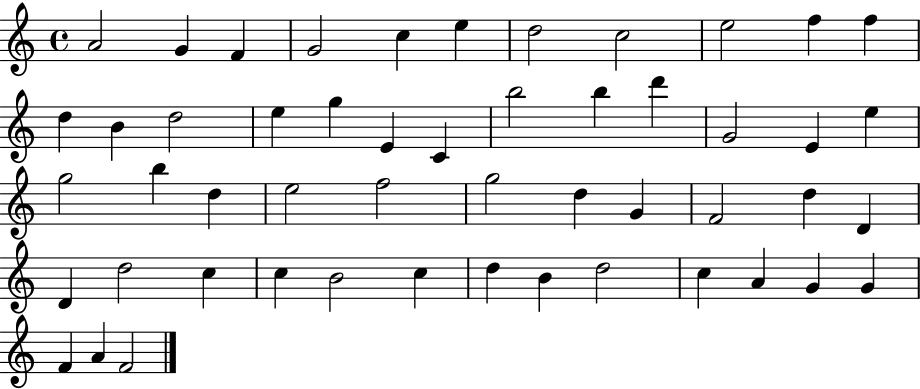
A4/h G4/q F4/q G4/h C5/q E5/q D5/h C5/h E5/h F5/q F5/q D5/q B4/q D5/h E5/q G5/q E4/q C4/q B5/h B5/q D6/q G4/h E4/q E5/q G5/h B5/q D5/q E5/h F5/h G5/h D5/q G4/q F4/h D5/q D4/q D4/q D5/h C5/q C5/q B4/h C5/q D5/q B4/q D5/h C5/q A4/q G4/q G4/q F4/q A4/q F4/h